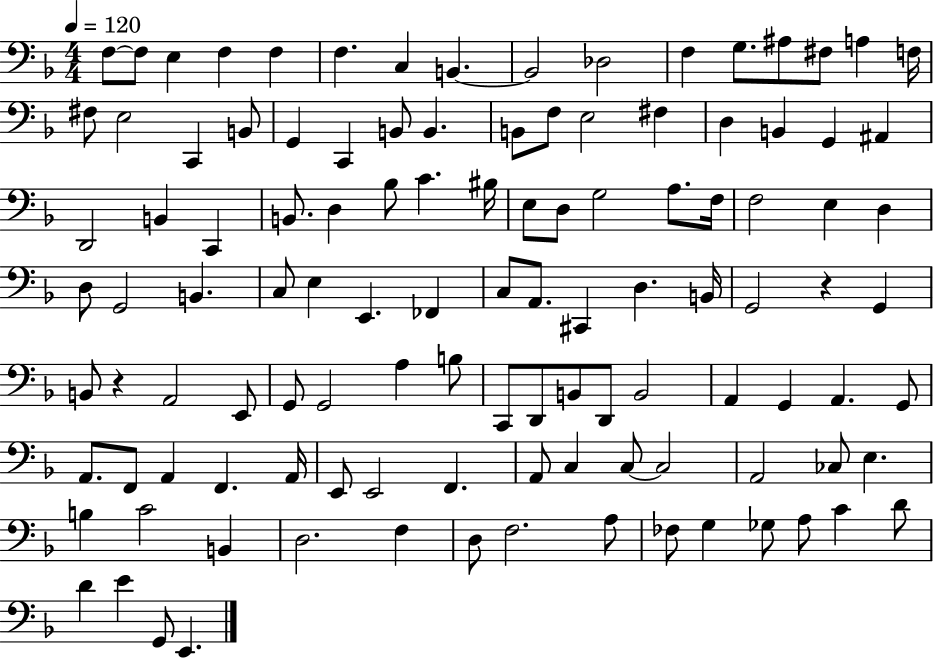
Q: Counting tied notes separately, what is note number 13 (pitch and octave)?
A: A#3